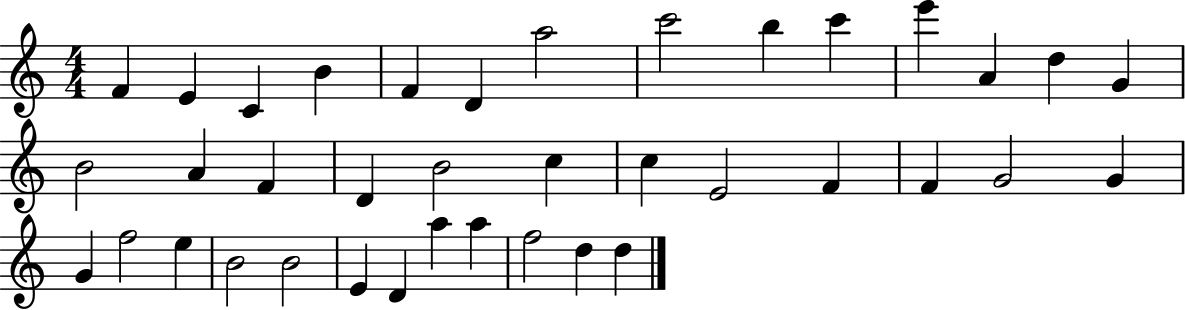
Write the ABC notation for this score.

X:1
T:
M:4/4
L:1/8
K:C
F2 E2 C2 B2 | F2 D2 a4 | c'4 b2 c'2 | e'2 A2 d2 G2 |
B4 A2 F2 | D2 B4 c2 | c2 E4 F2 | F2 G4 G2 |
G2 f4 e2 | B4 B4 | E2 D2 a2 a2 | f4 d2 d2 |]